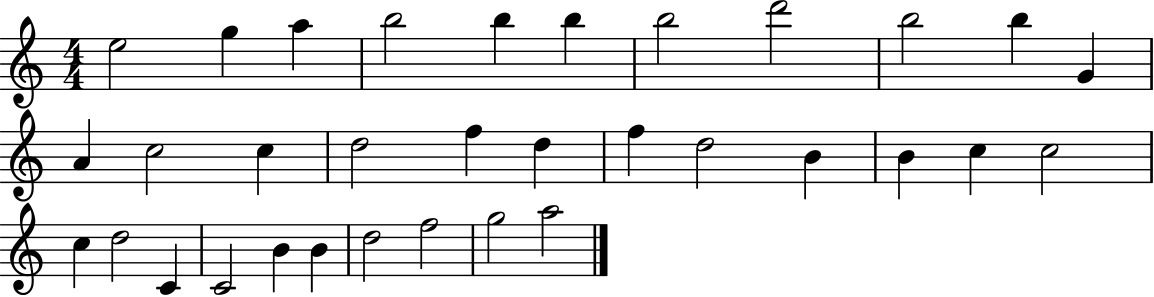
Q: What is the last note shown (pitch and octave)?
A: A5